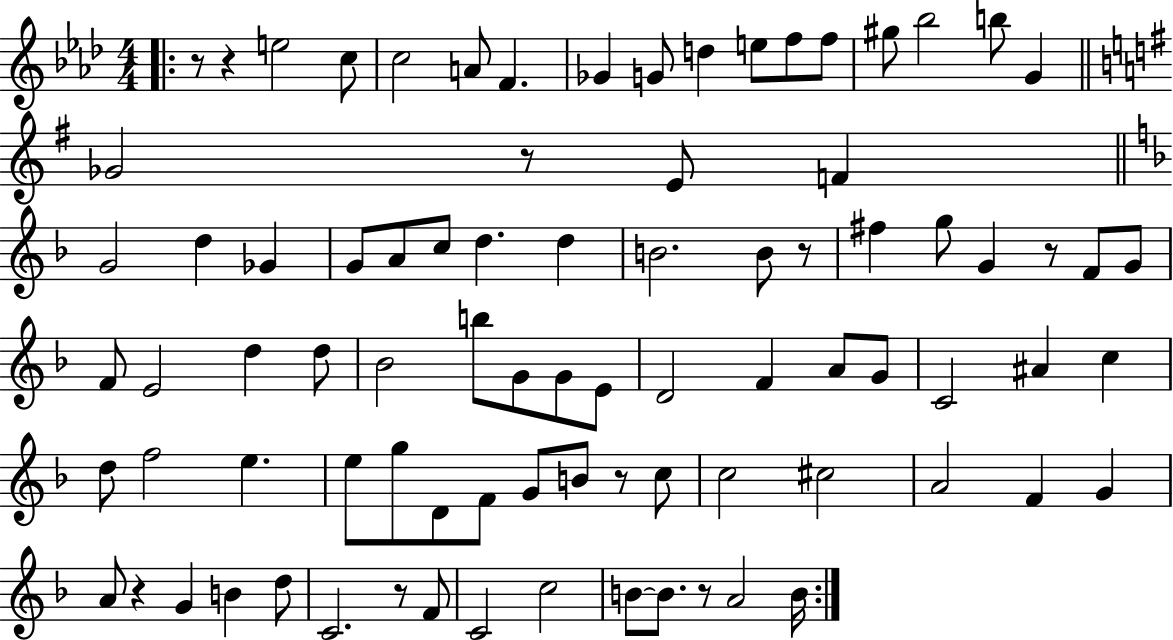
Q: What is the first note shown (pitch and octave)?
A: E5